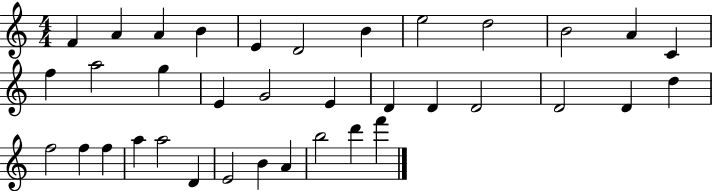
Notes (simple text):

F4/q A4/q A4/q B4/q E4/q D4/h B4/q E5/h D5/h B4/h A4/q C4/q F5/q A5/h G5/q E4/q G4/h E4/q D4/q D4/q D4/h D4/h D4/q D5/q F5/h F5/q F5/q A5/q A5/h D4/q E4/h B4/q A4/q B5/h D6/q F6/q